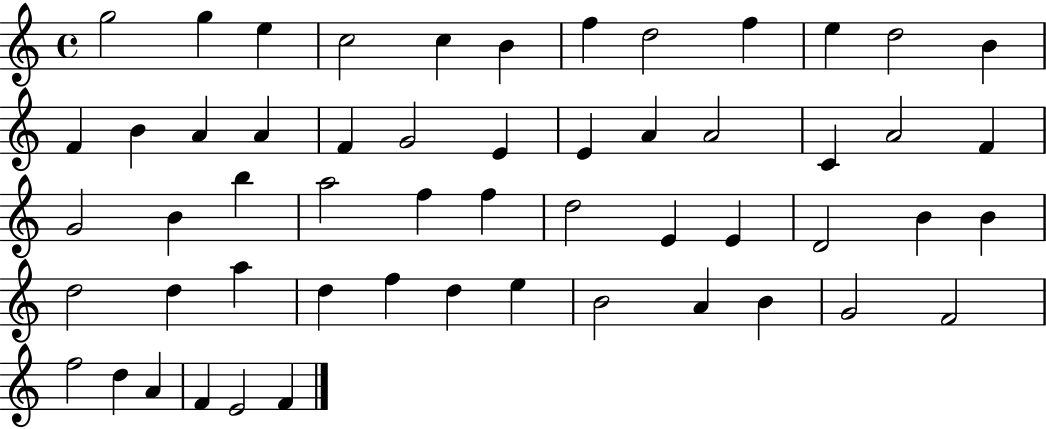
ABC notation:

X:1
T:
M:C
L:1/8
K:C
g4 g2 e2 | c4 c2 B2 | f2 d4 f2 | e2 d4 B2 |
F2 B2 A2 A2 | F2 G4 E2 | E2 A2 A4 | C2 A4 F2 |
G4 B2 b2 | a4 f2 f2 | d4 E2 E2 | D4 B2 B2 |
d4 d2 a2 | d2 f2 d2 e2 | B4 A2 B2 | G4 F4 |
f4 d2 A2 | F2 E4 F2 |]